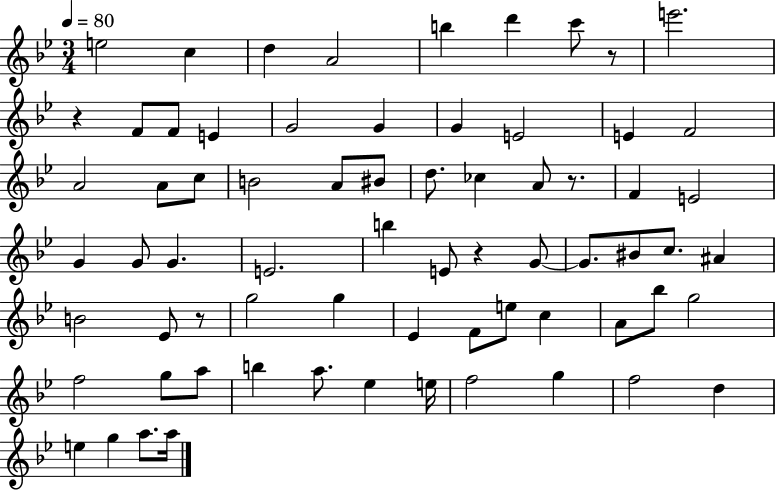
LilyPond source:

{
  \clef treble
  \numericTimeSignature
  \time 3/4
  \key bes \major
  \tempo 4 = 80
  e''2 c''4 | d''4 a'2 | b''4 d'''4 c'''8 r8 | e'''2. | \break r4 f'8 f'8 e'4 | g'2 g'4 | g'4 e'2 | e'4 f'2 | \break a'2 a'8 c''8 | b'2 a'8 bis'8 | d''8. ces''4 a'8 r8. | f'4 e'2 | \break g'4 g'8 g'4. | e'2. | b''4 e'8 r4 g'8~ | g'8. bis'8 c''8. ais'4 | \break b'2 ees'8 r8 | g''2 g''4 | ees'4 f'8 e''8 c''4 | a'8 bes''8 g''2 | \break f''2 g''8 a''8 | b''4 a''8. ees''4 e''16 | f''2 g''4 | f''2 d''4 | \break e''4 g''4 a''8. a''16 | \bar "|."
}